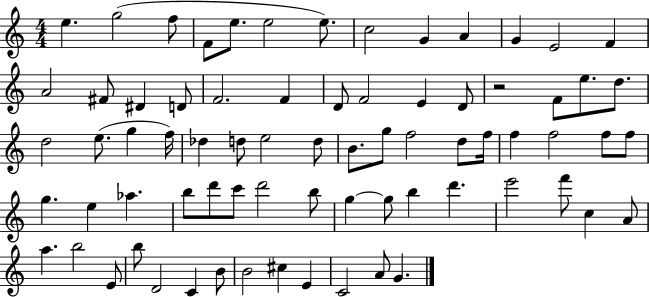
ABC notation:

X:1
T:
M:4/4
L:1/8
K:C
e3 (g4 f | F e3/2 e4 e3/2) | c4 G2 A2 | G2 E4 F2 |
A4 ^F ^D2 =D | F6 F2 | D F4 E2 D | z4 F e3/2 d3/2 |
d4 (e3/2 g2 f/2) | _d2 =d e4 =d | B3/2 g f4 d f/2 | f2 f4 f f |
g3 e2 _a3 | b d' c' d'4 b | g2- g b2 d'3 | e'4 f' c2 A |
a3 b4 E | b D4 C2 B | B4 ^c2 E2 | C4 A G3 |]